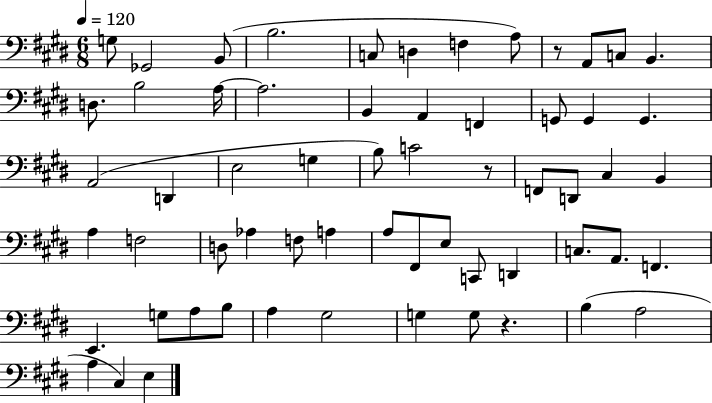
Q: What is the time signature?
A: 6/8